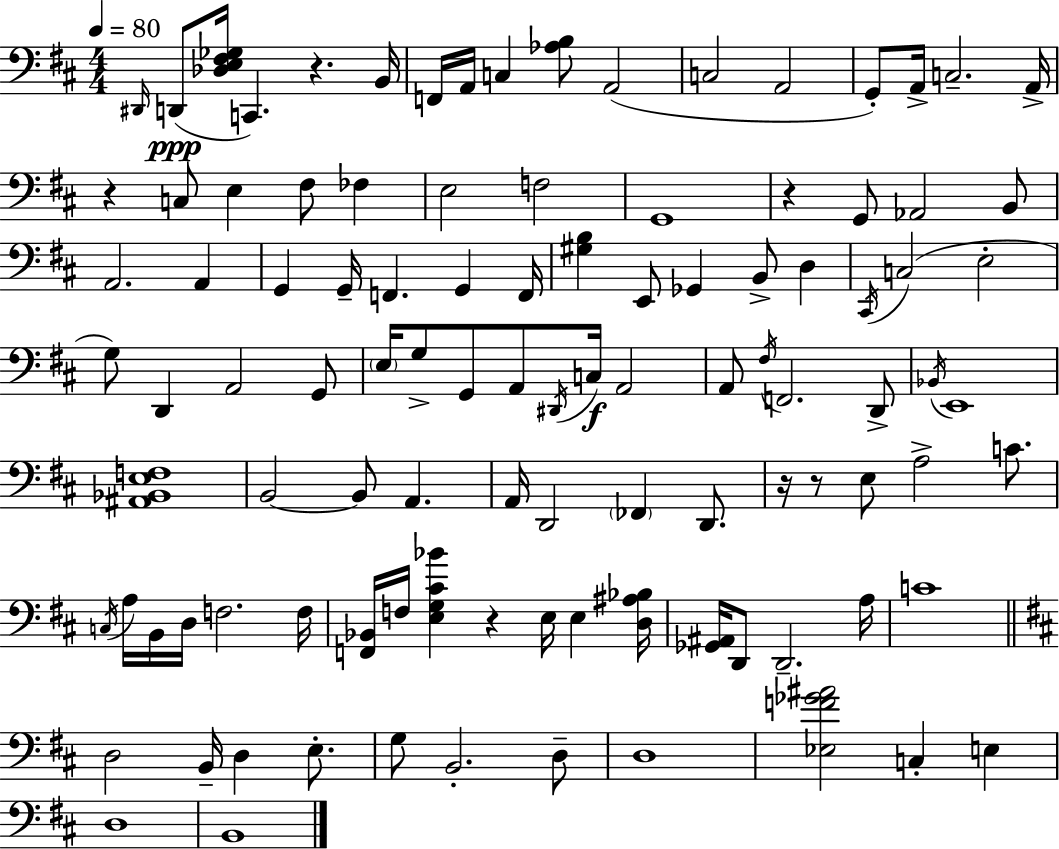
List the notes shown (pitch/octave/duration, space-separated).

{D#2/s} D2/e [Db3,E3,F#3,Gb3]/s C2/q. R/q. B2/s F2/s A2/s C3/q [Ab3,B3]/e A2/h C3/h A2/h G2/e A2/s C3/h. A2/s R/q C3/e E3/q F#3/e Fb3/q E3/h F3/h G2/w R/q G2/e Ab2/h B2/e A2/h. A2/q G2/q G2/s F2/q. G2/q F2/s [G#3,B3]/q E2/e Gb2/q B2/e D3/q {C#2/s} C3/h E3/h G3/e D2/q A2/h G2/e E3/s G3/e G2/e A2/e {D#2/s} C3/s A2/h A2/e {F#3/s} F2/h. D2/e {Bb2/s} E2/w [A#2,Bb2,E3,F3]/w B2/h B2/e A2/q. A2/s D2/h Fb2/q D2/e. R/s R/e E3/e A3/h C4/e. {C3/s} A3/s B2/s D3/s F3/h. F3/s [F2,Bb2]/s F3/s [E3,G3,C#4,Bb4]/q R/q E3/s E3/q [D3,A#3,Bb3]/s [Gb2,A#2]/s D2/e D2/h. A3/s C4/w D3/h B2/s D3/q E3/e. G3/e B2/h. D3/e D3/w [Eb3,F4,Gb4,A#4]/h C3/q E3/q D3/w B2/w